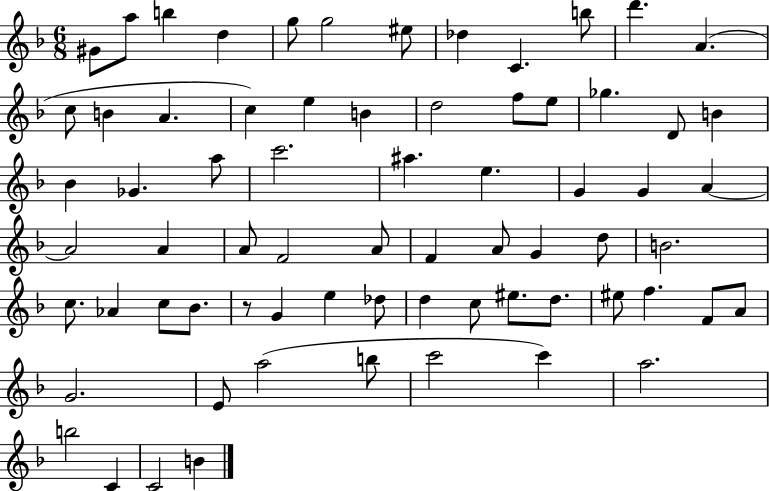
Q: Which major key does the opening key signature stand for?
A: F major